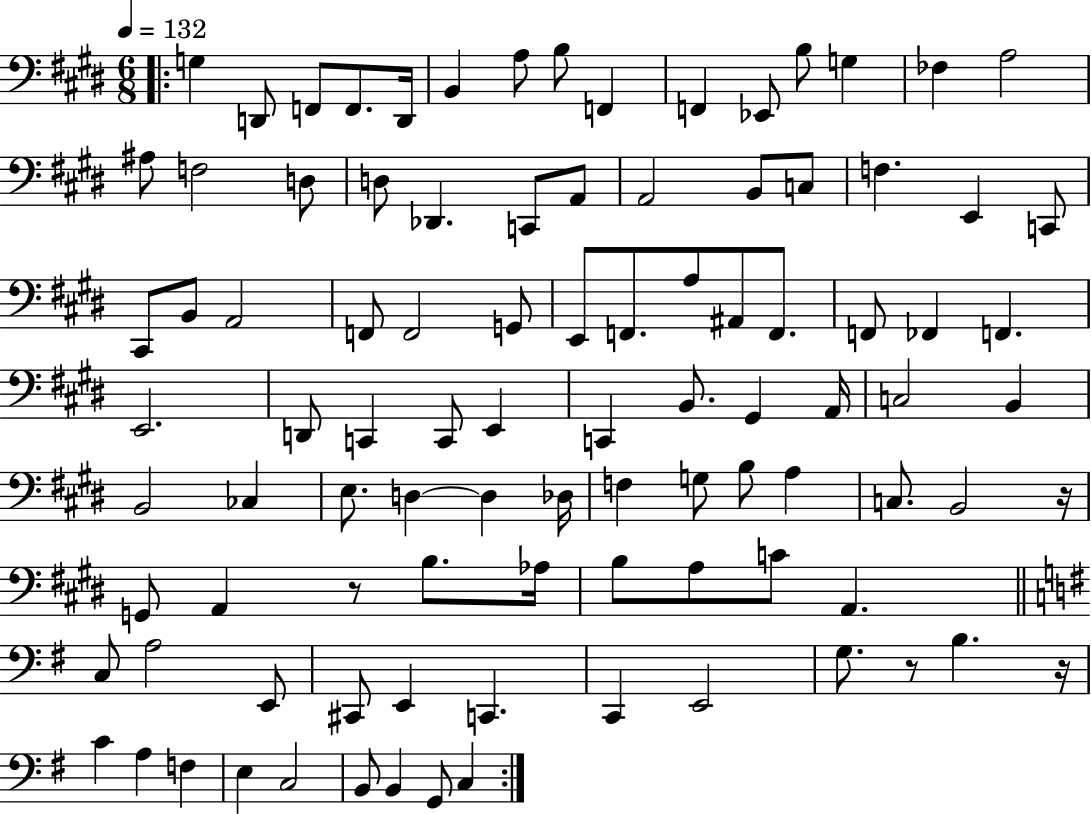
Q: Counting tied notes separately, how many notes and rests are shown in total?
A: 96